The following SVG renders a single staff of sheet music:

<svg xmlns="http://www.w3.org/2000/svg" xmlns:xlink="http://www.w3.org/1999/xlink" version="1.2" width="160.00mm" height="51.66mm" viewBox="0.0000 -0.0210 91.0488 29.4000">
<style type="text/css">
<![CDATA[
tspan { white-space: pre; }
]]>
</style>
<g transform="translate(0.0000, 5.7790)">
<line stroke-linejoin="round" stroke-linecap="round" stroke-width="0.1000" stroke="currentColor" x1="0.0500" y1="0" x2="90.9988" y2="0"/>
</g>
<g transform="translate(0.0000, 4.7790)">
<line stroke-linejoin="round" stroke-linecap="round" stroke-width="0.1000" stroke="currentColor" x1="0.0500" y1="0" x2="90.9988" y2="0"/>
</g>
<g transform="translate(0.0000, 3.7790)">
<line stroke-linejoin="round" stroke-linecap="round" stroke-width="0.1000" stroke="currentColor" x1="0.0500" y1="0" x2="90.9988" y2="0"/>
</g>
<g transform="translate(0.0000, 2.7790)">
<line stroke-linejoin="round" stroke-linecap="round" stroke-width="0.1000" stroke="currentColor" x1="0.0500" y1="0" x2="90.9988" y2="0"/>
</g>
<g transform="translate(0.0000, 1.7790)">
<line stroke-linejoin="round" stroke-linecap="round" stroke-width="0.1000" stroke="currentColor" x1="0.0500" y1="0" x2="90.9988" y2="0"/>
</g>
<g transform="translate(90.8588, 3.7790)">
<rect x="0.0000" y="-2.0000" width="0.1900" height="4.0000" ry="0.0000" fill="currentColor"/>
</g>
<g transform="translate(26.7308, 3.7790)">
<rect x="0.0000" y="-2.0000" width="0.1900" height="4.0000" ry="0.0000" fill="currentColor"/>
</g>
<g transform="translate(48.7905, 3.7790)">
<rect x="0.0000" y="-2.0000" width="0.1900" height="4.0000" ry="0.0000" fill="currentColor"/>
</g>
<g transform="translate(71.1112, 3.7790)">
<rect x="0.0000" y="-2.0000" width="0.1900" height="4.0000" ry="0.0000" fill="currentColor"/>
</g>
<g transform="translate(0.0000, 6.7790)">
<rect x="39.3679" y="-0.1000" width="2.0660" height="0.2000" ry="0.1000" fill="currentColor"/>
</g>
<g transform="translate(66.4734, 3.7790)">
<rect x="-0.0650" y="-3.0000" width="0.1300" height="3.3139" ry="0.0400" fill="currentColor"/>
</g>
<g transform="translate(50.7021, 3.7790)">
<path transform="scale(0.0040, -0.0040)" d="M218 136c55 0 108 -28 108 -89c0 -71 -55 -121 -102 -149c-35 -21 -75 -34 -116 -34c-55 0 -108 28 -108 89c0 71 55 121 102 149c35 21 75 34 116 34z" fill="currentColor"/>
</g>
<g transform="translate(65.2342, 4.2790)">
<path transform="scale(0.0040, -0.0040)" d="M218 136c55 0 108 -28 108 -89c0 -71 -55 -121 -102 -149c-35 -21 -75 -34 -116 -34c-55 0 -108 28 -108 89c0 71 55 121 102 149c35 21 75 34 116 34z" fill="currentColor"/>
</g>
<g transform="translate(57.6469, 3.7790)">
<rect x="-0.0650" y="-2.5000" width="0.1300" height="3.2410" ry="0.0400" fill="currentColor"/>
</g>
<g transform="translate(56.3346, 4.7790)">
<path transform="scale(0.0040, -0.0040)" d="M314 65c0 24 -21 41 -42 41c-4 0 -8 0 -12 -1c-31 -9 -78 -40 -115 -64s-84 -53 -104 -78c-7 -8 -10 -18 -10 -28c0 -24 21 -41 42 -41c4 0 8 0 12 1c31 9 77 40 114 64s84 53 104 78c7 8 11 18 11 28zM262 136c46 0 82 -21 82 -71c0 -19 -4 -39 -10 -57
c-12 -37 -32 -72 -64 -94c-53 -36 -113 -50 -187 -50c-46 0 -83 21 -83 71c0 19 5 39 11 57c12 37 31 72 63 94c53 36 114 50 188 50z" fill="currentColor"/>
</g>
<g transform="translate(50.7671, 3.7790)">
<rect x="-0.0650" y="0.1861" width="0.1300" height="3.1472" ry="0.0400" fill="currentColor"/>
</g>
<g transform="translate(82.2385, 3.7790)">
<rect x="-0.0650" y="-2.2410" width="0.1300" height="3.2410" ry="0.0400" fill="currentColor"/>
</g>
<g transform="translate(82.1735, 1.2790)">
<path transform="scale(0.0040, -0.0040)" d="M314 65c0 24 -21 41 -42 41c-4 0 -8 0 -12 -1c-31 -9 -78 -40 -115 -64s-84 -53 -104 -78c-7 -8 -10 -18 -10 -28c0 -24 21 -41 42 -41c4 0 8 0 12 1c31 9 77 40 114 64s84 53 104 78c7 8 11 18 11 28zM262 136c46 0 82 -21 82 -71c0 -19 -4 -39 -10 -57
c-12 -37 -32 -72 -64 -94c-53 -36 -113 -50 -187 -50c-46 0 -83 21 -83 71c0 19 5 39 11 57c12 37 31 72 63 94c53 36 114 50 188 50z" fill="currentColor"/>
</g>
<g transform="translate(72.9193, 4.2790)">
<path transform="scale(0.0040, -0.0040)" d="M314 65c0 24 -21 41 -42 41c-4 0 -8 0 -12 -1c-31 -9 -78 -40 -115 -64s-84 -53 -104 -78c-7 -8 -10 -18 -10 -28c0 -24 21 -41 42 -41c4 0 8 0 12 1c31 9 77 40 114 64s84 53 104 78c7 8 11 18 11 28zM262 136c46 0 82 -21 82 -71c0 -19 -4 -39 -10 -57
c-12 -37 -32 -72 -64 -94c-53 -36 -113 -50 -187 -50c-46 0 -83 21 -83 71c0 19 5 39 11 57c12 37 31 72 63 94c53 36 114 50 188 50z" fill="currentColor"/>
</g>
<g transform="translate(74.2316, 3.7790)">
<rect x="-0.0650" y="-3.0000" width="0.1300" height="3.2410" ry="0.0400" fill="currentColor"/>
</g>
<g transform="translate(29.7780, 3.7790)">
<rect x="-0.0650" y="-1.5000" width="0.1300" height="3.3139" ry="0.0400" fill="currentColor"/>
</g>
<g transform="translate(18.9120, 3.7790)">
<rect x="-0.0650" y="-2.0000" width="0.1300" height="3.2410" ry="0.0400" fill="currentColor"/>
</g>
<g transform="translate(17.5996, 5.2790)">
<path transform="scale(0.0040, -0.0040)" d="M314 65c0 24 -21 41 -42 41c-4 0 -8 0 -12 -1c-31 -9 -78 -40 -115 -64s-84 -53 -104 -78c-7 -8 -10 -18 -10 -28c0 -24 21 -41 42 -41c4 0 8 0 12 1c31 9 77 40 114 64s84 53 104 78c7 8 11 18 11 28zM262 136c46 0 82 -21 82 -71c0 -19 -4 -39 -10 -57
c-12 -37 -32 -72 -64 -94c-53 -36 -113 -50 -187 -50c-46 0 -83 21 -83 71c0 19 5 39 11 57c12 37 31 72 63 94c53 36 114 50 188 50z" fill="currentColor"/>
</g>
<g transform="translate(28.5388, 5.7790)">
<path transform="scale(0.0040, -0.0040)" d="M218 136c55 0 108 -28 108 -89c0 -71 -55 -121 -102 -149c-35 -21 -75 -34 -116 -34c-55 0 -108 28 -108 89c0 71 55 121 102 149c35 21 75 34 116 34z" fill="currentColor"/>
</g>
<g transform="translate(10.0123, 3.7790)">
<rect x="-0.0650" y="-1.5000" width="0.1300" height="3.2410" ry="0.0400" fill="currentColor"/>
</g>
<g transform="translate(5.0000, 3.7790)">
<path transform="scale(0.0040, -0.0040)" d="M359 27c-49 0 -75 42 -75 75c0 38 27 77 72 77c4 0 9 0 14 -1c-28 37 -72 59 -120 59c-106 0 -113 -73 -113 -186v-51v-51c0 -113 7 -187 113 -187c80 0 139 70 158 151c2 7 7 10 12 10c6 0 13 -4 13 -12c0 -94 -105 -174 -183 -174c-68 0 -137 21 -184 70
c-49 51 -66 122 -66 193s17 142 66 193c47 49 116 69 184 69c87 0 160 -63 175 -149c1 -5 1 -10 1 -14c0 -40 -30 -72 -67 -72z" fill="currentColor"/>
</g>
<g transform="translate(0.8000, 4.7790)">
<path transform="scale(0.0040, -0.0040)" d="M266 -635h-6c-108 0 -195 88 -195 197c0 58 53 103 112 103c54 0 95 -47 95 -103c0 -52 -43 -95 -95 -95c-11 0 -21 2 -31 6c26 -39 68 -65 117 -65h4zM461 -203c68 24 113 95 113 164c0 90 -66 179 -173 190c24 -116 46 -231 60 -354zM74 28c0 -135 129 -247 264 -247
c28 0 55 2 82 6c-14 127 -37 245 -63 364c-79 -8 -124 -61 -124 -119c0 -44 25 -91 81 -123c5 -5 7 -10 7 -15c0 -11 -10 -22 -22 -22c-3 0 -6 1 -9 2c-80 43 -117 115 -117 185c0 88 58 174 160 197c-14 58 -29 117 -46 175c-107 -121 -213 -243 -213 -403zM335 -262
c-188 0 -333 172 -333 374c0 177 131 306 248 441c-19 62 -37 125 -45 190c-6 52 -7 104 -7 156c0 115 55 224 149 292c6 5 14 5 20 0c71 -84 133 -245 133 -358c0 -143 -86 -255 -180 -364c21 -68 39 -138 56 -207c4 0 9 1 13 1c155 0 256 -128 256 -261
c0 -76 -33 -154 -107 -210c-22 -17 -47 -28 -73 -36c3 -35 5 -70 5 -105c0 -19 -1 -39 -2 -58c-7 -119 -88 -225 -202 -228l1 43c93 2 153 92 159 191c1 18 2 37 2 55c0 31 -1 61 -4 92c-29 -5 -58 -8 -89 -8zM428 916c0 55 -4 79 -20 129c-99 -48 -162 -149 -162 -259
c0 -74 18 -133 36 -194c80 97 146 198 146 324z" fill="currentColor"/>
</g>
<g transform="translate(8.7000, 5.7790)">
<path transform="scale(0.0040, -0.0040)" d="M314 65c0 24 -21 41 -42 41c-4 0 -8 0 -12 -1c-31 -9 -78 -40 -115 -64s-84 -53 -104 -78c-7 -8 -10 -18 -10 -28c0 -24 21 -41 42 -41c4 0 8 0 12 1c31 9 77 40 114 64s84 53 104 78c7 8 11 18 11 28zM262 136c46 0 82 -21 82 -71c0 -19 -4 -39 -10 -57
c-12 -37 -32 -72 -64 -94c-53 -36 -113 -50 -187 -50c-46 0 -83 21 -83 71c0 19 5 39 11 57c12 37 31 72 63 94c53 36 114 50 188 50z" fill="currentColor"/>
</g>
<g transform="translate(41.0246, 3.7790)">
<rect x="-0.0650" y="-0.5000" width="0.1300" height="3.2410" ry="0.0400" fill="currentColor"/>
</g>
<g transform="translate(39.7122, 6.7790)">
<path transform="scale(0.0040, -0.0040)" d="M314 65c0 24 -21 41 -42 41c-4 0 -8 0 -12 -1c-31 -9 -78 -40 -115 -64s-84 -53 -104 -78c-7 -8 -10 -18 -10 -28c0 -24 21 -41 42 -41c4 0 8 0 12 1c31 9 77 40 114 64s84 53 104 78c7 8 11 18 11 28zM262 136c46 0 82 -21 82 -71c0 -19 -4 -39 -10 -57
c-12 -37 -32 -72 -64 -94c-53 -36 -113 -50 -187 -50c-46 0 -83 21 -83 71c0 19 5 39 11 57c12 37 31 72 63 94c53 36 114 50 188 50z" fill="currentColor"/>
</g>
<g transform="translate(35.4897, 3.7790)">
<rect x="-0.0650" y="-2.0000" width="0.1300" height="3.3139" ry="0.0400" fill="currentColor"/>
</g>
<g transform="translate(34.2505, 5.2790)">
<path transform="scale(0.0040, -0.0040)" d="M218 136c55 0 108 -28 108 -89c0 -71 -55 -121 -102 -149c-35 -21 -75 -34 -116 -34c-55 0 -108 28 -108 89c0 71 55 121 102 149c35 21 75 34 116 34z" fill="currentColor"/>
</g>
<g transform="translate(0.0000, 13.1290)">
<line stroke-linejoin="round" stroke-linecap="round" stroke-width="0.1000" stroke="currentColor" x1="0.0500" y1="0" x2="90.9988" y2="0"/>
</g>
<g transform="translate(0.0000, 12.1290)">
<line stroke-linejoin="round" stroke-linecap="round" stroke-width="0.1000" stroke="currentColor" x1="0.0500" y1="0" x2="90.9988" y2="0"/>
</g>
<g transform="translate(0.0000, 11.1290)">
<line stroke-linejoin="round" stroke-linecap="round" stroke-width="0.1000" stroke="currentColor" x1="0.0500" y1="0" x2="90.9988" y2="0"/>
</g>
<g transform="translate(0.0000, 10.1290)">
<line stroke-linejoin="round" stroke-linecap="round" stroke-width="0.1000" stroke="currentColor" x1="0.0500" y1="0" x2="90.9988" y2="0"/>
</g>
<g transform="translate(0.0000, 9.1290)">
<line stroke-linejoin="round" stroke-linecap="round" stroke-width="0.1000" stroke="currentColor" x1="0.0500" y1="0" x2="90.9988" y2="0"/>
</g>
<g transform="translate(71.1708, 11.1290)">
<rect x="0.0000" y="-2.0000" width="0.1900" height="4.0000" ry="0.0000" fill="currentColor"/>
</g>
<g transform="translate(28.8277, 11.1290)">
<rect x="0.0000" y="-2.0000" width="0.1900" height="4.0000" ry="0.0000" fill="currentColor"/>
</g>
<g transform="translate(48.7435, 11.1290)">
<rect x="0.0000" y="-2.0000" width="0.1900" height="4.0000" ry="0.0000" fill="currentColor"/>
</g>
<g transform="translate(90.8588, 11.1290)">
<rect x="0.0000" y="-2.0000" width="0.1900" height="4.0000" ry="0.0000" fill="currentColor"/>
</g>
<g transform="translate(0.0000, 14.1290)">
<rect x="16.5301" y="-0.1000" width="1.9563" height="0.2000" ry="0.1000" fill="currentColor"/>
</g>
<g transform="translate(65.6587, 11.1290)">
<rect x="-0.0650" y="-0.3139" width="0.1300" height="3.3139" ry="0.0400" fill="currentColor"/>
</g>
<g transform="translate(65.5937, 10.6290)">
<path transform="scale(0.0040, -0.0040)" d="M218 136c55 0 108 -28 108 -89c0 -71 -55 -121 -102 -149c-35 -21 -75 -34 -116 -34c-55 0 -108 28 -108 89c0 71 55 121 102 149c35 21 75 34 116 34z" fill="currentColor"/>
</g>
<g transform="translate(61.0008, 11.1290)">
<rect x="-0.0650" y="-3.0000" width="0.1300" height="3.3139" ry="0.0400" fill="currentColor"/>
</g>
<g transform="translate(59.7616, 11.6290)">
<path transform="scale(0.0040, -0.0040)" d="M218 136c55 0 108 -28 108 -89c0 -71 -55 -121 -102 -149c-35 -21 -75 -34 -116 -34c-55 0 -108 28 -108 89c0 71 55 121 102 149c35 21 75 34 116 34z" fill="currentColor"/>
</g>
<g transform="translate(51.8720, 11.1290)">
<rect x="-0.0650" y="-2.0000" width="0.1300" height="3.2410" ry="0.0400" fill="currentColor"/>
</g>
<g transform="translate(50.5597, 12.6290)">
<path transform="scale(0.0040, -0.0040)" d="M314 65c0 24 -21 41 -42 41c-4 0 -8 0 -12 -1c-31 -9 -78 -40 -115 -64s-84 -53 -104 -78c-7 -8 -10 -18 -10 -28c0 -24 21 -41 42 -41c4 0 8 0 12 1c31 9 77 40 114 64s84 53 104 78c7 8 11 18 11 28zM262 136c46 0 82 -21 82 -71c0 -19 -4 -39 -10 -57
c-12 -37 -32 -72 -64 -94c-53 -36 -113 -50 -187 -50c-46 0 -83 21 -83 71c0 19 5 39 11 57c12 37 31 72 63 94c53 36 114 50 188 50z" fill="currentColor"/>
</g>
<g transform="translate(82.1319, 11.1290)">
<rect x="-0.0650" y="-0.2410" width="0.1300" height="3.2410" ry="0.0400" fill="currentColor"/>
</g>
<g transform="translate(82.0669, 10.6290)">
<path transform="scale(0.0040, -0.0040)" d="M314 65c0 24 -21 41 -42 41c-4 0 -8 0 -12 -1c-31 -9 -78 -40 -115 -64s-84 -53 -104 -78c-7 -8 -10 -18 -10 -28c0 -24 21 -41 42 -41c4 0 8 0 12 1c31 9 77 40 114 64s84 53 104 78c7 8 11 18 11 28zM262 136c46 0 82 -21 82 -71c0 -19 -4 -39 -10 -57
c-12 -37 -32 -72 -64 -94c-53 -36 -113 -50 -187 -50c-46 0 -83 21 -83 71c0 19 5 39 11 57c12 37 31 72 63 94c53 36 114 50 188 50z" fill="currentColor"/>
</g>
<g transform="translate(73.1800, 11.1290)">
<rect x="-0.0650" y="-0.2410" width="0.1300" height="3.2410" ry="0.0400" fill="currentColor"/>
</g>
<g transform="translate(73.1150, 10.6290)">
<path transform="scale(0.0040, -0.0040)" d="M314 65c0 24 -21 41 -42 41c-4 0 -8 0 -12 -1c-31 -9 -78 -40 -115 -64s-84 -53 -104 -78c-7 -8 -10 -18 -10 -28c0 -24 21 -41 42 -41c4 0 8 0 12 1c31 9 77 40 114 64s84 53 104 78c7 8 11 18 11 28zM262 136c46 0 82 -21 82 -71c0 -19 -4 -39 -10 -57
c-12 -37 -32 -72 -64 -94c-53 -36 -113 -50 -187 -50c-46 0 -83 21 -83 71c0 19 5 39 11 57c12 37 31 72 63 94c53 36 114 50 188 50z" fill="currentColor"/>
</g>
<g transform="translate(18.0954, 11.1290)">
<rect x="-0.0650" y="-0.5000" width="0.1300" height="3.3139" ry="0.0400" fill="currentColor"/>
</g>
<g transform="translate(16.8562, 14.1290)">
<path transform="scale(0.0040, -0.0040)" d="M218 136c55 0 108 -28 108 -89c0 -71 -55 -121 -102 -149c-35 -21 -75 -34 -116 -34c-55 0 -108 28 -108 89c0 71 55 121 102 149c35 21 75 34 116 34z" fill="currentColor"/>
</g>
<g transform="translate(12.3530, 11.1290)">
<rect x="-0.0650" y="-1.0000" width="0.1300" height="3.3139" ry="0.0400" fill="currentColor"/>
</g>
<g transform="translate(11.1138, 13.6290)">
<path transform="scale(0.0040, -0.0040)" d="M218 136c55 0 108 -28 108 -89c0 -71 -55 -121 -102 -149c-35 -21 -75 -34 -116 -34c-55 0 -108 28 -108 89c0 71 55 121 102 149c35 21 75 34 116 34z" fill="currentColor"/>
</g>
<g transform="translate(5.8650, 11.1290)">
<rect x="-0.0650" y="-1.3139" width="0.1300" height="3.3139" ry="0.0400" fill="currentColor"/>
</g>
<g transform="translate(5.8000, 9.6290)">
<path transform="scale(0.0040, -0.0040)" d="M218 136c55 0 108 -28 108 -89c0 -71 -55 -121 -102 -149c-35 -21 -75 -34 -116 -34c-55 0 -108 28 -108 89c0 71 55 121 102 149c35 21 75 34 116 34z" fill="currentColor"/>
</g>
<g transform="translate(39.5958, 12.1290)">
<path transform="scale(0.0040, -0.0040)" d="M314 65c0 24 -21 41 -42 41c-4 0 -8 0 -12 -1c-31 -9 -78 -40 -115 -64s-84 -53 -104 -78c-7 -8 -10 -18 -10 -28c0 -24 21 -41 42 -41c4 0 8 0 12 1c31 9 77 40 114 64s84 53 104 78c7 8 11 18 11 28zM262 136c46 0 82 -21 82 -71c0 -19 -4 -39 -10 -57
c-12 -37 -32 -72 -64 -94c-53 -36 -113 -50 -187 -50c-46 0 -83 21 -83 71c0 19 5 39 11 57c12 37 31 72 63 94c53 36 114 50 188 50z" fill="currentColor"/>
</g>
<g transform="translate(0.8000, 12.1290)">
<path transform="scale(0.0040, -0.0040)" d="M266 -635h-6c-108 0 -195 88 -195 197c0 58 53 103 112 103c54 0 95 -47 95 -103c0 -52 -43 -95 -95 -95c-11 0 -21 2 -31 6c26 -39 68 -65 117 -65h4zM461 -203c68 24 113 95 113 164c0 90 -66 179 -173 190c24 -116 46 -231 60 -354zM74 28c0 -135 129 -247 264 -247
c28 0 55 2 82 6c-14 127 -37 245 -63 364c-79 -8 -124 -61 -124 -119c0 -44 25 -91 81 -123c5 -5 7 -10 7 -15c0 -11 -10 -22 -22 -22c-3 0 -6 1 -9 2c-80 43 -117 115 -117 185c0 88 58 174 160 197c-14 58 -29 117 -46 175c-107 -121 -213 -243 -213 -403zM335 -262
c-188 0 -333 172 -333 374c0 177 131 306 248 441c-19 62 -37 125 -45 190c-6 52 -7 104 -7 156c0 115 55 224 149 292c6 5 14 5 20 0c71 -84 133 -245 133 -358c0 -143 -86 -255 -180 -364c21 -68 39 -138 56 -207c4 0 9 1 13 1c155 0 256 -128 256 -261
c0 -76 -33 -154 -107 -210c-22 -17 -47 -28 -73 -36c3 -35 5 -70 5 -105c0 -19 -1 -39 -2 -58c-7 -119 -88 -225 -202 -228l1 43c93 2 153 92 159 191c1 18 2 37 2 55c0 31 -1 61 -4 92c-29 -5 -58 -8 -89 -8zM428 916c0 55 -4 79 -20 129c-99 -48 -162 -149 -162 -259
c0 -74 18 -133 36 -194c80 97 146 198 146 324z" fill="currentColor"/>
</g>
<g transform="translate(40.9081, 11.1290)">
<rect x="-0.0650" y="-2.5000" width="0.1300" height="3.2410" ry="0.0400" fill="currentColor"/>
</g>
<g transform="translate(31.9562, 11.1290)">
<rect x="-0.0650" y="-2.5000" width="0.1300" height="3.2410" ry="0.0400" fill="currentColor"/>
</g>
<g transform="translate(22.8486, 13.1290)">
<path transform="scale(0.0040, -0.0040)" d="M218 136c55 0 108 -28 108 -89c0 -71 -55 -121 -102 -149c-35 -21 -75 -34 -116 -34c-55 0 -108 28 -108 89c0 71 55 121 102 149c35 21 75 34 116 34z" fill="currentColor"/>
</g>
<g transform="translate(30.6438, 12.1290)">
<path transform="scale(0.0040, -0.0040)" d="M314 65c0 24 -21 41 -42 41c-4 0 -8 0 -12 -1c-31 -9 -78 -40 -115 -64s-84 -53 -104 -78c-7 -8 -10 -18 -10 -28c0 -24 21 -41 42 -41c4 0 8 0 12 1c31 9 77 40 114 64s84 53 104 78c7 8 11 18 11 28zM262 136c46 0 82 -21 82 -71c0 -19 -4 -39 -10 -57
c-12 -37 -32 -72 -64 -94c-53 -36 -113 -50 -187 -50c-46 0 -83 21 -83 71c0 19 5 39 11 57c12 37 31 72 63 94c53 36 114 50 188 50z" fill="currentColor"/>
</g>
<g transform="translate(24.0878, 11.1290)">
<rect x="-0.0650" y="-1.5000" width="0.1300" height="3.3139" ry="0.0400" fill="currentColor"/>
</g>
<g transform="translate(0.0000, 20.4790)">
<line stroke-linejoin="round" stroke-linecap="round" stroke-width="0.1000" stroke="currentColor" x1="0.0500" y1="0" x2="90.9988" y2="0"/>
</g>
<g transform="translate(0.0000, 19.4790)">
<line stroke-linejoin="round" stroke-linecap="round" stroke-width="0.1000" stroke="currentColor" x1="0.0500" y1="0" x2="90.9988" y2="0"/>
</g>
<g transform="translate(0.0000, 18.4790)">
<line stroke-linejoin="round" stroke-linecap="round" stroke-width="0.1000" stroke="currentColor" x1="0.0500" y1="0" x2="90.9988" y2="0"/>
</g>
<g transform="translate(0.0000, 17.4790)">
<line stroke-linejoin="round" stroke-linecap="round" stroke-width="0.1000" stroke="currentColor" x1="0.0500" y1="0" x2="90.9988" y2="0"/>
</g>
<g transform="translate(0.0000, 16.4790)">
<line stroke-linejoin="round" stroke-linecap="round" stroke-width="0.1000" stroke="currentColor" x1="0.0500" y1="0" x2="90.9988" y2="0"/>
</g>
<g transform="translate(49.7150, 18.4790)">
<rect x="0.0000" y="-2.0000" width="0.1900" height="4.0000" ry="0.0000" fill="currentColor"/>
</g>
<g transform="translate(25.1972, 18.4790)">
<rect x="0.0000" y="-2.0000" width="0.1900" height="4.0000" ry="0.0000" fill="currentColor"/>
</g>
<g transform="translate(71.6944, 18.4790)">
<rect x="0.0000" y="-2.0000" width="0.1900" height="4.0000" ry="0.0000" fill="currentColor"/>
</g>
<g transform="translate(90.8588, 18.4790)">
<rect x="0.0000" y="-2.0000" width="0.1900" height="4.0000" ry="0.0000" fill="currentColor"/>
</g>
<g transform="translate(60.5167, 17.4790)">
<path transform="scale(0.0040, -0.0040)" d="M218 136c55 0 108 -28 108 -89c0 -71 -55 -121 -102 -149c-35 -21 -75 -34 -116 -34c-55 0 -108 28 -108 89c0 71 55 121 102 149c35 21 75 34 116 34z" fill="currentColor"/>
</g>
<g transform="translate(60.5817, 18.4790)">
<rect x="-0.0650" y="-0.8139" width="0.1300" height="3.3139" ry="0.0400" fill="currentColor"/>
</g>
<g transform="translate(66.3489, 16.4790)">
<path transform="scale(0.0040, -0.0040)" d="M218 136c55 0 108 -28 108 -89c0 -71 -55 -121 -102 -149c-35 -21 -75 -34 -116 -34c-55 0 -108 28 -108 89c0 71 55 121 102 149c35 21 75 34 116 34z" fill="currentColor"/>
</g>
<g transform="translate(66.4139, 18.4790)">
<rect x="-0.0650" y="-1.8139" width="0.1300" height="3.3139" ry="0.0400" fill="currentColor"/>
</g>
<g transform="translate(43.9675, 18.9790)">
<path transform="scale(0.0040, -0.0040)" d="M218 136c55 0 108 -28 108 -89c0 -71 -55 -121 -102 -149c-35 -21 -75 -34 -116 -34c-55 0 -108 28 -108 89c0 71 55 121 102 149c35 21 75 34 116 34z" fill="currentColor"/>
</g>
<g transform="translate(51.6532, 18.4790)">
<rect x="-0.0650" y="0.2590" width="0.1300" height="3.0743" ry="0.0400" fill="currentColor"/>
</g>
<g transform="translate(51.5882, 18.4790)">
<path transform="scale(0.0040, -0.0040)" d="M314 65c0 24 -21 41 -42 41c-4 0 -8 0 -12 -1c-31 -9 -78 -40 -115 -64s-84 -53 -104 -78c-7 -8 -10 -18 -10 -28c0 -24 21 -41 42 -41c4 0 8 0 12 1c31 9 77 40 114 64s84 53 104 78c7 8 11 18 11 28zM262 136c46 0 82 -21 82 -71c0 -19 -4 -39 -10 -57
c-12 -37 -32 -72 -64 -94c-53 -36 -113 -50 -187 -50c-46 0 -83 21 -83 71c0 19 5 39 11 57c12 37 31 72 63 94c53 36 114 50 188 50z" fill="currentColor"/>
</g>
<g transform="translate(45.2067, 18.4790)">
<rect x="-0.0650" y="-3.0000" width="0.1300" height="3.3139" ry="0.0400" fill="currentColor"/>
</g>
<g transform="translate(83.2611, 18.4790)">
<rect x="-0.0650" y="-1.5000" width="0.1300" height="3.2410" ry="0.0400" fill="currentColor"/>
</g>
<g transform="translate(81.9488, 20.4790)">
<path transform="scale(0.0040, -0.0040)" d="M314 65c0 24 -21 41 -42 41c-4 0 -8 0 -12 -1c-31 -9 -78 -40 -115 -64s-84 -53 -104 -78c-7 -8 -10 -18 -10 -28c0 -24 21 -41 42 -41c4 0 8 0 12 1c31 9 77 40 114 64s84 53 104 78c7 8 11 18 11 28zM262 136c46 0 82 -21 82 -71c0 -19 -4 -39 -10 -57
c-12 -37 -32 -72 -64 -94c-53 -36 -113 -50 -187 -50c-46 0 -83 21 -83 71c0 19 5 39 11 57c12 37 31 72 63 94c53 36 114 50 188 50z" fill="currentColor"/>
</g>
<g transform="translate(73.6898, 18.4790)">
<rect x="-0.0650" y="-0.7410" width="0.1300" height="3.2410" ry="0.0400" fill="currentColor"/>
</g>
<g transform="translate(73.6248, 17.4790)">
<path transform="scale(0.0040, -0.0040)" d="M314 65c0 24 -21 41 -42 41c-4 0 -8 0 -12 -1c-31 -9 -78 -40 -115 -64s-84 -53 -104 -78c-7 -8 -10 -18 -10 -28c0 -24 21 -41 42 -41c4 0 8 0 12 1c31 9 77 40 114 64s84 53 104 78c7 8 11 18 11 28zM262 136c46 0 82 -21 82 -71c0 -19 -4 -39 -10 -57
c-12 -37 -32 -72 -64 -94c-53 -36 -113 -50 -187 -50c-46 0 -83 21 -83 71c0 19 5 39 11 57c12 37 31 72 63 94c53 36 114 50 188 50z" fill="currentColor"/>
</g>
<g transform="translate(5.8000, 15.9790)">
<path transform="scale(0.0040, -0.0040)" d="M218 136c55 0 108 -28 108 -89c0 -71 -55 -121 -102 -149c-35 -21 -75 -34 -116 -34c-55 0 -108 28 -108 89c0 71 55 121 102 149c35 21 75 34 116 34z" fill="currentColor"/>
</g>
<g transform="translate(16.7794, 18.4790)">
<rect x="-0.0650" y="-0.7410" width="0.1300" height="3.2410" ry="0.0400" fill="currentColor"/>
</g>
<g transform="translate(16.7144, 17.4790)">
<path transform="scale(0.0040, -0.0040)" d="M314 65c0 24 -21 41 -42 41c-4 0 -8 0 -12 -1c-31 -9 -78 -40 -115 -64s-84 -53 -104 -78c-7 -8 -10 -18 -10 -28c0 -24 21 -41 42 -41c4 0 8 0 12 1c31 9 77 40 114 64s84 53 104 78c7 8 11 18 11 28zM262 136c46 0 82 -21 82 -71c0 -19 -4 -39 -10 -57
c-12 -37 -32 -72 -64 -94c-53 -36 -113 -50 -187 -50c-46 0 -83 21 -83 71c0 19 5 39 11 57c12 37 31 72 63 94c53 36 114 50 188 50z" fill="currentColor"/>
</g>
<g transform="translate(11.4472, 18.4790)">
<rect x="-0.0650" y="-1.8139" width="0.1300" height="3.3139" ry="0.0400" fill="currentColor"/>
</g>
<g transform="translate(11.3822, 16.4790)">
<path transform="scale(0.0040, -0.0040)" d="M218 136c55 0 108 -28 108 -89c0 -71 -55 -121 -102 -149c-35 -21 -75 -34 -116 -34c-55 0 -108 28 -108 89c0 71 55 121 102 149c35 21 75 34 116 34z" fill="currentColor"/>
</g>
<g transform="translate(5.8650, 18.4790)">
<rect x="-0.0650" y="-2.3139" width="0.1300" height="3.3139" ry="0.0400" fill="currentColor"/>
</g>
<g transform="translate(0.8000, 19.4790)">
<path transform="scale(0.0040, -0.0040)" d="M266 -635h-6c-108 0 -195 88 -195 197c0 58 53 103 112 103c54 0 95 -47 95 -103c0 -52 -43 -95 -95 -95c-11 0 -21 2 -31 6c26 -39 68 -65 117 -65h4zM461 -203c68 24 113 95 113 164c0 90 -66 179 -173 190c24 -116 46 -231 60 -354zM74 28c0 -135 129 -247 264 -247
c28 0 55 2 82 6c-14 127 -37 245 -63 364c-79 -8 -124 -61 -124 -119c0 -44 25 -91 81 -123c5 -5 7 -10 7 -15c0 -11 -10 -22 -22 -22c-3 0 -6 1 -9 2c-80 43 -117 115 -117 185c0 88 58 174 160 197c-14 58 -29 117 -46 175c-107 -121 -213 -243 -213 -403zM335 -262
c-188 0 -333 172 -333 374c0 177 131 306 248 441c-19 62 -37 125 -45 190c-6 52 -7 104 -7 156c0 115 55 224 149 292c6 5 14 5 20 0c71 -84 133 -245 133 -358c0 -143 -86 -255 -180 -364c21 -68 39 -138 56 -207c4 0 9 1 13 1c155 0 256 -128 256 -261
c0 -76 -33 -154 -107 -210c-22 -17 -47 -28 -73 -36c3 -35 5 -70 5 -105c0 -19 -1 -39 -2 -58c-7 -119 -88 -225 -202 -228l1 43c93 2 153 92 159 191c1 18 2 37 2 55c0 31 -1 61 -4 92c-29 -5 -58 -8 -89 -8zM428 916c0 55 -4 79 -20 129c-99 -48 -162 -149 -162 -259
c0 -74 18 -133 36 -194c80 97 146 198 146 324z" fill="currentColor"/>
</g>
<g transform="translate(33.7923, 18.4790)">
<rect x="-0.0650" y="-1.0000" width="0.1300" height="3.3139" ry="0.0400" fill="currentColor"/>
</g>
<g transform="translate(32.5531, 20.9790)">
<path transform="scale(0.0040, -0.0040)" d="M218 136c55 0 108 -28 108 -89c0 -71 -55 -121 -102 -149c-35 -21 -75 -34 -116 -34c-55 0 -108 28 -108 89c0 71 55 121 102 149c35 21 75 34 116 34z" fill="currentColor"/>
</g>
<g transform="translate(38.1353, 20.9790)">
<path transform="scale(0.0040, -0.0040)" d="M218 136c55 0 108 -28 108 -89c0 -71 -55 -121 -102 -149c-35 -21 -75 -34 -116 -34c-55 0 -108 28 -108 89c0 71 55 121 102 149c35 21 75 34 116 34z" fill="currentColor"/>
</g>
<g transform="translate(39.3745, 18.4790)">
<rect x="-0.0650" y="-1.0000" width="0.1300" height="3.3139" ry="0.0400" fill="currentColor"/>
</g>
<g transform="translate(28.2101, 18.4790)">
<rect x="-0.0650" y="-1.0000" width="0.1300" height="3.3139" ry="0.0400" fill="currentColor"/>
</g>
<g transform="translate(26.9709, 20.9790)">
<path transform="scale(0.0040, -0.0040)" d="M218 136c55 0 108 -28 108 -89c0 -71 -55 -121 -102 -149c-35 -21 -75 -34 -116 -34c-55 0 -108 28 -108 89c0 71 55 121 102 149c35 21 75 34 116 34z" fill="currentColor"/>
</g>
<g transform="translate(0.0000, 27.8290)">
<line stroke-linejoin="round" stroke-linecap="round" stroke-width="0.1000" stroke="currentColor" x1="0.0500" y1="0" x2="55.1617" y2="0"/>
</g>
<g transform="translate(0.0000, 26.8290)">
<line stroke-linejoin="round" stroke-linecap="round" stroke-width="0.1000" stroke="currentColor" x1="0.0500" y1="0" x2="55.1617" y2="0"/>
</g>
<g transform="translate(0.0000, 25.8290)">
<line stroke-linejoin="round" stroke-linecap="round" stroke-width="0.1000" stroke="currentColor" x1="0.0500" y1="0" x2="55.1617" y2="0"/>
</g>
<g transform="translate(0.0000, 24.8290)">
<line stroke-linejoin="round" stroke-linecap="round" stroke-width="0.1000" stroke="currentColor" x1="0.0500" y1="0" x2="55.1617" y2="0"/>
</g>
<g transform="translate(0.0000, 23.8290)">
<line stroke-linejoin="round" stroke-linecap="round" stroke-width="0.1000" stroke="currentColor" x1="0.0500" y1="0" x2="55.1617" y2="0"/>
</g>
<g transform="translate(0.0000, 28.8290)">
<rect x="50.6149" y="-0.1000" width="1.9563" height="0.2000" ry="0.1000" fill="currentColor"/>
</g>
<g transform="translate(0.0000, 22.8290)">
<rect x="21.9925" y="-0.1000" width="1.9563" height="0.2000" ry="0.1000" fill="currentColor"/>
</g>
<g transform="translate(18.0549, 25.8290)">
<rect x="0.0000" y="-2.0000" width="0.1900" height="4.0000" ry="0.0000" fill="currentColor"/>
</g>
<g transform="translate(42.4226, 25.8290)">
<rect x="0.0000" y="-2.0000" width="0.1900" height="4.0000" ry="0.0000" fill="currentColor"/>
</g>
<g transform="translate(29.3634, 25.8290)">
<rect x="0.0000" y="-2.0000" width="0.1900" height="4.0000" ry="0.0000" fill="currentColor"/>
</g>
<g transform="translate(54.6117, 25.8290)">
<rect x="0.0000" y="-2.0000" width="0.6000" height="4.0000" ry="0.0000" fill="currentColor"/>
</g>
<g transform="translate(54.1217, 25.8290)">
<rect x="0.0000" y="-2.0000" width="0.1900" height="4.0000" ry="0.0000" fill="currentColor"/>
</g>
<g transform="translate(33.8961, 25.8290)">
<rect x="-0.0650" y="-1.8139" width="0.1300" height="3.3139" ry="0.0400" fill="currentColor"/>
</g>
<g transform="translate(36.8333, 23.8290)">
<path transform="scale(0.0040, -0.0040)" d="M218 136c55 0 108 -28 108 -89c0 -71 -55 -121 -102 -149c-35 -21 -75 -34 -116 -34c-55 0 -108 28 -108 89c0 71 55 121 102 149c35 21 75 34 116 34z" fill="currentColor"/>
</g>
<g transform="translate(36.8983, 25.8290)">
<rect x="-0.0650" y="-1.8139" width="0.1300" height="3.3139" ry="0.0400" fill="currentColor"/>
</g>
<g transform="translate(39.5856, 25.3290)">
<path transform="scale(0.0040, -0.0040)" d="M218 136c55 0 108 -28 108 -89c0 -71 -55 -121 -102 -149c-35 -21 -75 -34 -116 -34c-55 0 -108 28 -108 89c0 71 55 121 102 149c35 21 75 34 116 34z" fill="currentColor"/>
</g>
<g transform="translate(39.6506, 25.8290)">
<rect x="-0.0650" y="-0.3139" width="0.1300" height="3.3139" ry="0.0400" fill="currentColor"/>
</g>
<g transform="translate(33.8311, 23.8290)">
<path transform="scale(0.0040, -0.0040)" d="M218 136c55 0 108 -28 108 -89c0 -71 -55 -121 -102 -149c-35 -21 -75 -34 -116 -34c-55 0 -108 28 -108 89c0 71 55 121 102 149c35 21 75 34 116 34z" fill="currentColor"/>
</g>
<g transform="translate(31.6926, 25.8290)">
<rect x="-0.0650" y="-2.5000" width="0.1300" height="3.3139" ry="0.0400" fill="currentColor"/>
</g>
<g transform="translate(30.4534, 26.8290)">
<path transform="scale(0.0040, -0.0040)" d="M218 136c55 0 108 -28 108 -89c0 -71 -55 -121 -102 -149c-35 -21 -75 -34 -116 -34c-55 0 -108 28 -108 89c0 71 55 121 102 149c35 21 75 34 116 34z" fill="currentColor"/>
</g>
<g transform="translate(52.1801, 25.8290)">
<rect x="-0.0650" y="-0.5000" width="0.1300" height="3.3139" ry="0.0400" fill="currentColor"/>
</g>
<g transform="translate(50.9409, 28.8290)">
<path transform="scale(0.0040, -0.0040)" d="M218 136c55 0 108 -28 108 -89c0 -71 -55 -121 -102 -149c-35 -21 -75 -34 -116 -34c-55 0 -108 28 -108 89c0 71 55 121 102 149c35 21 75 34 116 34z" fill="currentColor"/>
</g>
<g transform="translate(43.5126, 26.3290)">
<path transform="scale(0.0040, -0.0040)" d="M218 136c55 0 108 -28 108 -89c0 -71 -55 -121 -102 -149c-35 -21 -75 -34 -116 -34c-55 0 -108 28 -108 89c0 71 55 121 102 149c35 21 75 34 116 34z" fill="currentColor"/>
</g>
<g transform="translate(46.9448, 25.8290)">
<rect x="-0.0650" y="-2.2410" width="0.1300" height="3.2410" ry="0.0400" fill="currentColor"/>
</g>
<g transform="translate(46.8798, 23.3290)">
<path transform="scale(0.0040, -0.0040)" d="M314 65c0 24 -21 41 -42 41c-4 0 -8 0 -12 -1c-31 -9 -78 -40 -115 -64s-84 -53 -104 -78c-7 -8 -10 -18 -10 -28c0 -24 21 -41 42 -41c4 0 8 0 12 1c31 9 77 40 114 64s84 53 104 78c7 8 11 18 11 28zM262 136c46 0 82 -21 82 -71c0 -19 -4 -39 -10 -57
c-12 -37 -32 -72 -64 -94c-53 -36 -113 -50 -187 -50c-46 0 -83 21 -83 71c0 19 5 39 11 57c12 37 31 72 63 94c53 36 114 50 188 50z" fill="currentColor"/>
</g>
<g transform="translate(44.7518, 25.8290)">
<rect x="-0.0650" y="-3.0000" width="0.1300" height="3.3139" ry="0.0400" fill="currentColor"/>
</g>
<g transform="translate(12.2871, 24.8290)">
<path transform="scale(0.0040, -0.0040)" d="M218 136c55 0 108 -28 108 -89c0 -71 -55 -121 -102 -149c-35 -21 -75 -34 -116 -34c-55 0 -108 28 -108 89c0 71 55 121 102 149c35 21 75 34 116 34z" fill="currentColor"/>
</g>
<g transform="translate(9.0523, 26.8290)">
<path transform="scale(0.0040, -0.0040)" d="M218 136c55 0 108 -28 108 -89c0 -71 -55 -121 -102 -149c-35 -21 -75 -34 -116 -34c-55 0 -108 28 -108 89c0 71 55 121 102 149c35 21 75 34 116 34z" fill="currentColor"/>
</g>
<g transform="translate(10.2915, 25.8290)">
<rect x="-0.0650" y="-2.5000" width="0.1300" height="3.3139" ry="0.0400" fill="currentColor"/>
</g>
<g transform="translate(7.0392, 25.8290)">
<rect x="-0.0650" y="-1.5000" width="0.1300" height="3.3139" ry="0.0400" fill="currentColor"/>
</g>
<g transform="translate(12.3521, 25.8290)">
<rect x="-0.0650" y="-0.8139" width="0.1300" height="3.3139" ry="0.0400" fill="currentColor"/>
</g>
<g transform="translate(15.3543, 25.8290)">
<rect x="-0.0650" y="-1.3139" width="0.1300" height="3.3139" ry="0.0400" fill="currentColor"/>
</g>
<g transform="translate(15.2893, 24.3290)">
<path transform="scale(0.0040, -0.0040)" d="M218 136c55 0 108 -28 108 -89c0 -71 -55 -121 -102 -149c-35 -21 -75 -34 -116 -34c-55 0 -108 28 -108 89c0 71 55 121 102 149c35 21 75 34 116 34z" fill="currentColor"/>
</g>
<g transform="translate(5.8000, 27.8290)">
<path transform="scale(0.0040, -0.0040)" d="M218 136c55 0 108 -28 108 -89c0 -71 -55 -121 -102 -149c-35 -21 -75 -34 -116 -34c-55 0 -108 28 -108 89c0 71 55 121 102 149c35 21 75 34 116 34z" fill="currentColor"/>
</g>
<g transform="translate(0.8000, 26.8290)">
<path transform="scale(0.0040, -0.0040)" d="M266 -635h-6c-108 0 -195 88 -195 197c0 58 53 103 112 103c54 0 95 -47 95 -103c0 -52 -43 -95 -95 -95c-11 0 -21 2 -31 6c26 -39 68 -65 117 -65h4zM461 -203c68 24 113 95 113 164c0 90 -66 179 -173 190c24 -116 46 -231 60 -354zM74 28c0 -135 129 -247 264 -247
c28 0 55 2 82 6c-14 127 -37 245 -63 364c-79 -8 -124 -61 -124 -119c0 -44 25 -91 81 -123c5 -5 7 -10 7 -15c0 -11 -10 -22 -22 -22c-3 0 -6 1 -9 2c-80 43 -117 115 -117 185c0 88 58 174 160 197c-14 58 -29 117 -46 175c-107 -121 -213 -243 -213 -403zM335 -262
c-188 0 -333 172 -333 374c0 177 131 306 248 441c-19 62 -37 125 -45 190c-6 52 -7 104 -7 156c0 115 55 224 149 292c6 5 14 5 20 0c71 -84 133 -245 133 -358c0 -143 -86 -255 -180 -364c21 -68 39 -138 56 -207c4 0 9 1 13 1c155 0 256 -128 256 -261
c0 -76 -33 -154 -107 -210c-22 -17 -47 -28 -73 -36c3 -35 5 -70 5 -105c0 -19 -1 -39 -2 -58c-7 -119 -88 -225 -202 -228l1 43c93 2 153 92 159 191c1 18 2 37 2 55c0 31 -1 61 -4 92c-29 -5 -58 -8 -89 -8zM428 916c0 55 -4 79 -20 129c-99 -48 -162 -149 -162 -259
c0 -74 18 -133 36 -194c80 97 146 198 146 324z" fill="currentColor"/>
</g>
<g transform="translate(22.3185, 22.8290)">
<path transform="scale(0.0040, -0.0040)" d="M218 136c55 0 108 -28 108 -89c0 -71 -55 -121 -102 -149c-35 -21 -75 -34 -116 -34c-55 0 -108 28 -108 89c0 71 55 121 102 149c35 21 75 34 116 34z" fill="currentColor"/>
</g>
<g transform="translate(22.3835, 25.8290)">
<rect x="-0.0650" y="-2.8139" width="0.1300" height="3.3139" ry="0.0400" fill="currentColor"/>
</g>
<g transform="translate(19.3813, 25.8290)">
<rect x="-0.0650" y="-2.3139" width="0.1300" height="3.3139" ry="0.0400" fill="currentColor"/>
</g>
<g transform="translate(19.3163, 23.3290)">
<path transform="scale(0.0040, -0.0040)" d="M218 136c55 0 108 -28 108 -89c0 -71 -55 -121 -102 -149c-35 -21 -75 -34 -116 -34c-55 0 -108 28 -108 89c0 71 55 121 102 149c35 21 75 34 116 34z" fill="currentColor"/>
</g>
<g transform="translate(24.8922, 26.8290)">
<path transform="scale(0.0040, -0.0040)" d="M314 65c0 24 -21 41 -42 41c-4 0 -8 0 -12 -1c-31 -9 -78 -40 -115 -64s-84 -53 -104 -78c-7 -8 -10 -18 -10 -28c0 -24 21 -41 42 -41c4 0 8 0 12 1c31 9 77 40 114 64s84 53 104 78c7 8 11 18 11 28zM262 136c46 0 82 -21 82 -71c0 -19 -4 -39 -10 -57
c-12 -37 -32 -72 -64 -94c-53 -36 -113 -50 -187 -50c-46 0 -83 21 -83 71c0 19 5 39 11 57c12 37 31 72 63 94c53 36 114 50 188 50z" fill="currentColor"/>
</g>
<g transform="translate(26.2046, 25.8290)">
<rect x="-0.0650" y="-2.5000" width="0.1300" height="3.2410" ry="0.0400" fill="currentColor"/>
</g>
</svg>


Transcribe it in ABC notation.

X:1
T:
M:C
L:1/8
K:C
E4 F4 | E2 F2 C4 | B2 G4 A2 | A4 g4 |
e2 D2 C2 E2 | G4 G4 | F4 A2 c2 | c4 c4 |
g2 f2 d4 | D2 D2 D2 A2 | B4 d2 f2 | d4 E4 |
E2 G2 d2 e2 | g2 a2 G4 | G2 f2 f2 c2 | A2 g4 C2 |]